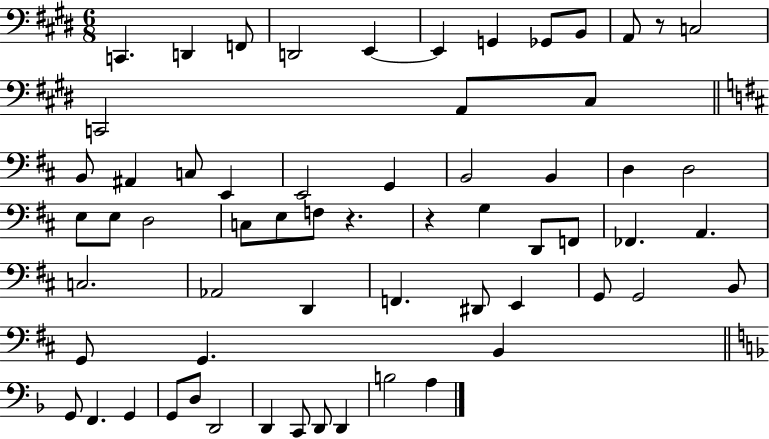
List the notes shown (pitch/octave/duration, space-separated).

C2/q. D2/q F2/e D2/h E2/q E2/q G2/q Gb2/e B2/e A2/e R/e C3/h C2/h A2/e C#3/e B2/e A#2/q C3/e E2/q E2/h G2/q B2/h B2/q D3/q D3/h E3/e E3/e D3/h C3/e E3/e F3/e R/q. R/q G3/q D2/e F2/e Fb2/q. A2/q. C3/h. Ab2/h D2/q F2/q. D#2/e E2/q G2/e G2/h B2/e G2/e G2/q. B2/q G2/e F2/q. G2/q G2/e D3/e D2/h D2/q C2/e D2/e D2/q B3/h A3/q